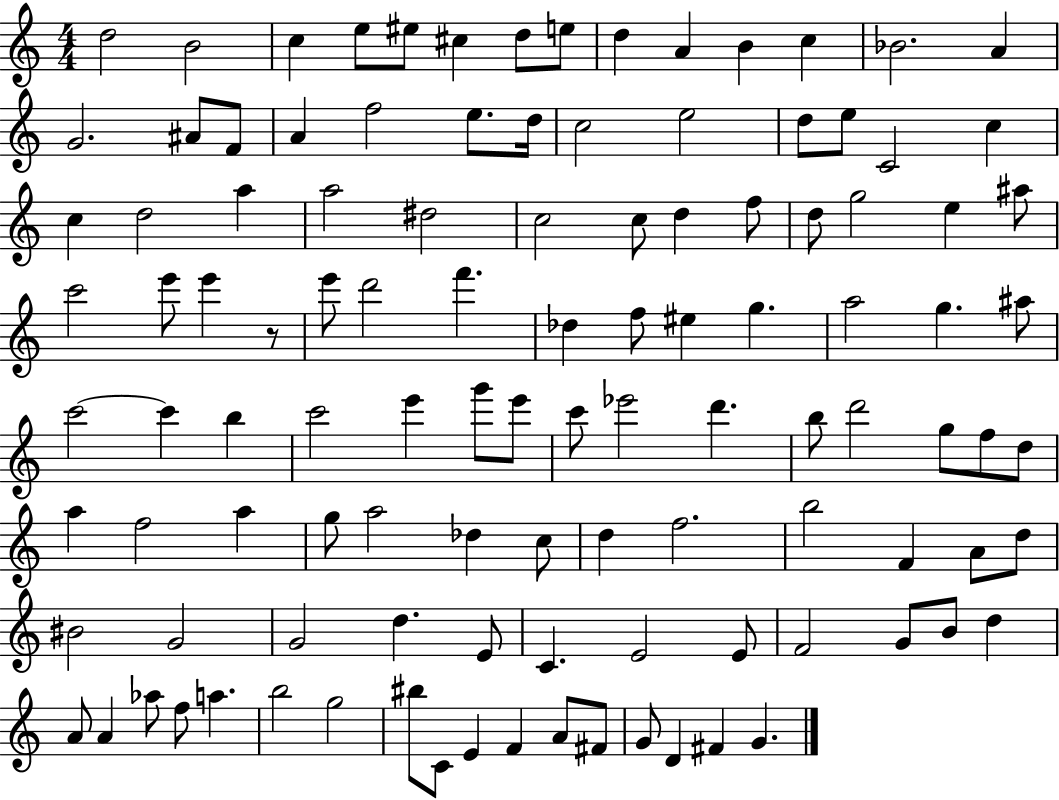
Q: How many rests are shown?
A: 1